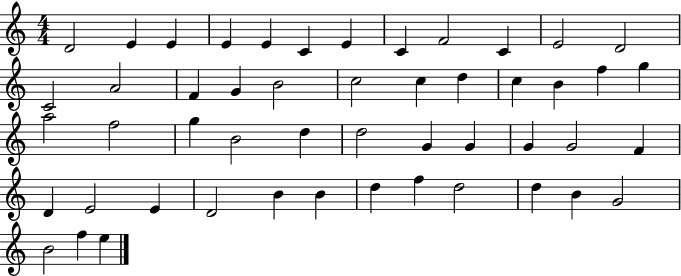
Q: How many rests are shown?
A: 0